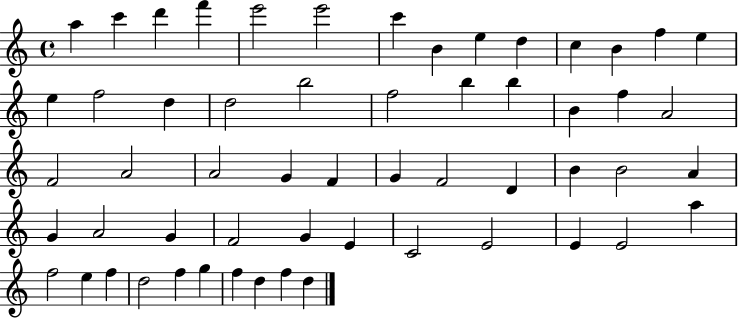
{
  \clef treble
  \time 4/4
  \defaultTimeSignature
  \key c \major
  a''4 c'''4 d'''4 f'''4 | e'''2 e'''2 | c'''4 b'4 e''4 d''4 | c''4 b'4 f''4 e''4 | \break e''4 f''2 d''4 | d''2 b''2 | f''2 b''4 b''4 | b'4 f''4 a'2 | \break f'2 a'2 | a'2 g'4 f'4 | g'4 f'2 d'4 | b'4 b'2 a'4 | \break g'4 a'2 g'4 | f'2 g'4 e'4 | c'2 e'2 | e'4 e'2 a''4 | \break f''2 e''4 f''4 | d''2 f''4 g''4 | f''4 d''4 f''4 d''4 | \bar "|."
}